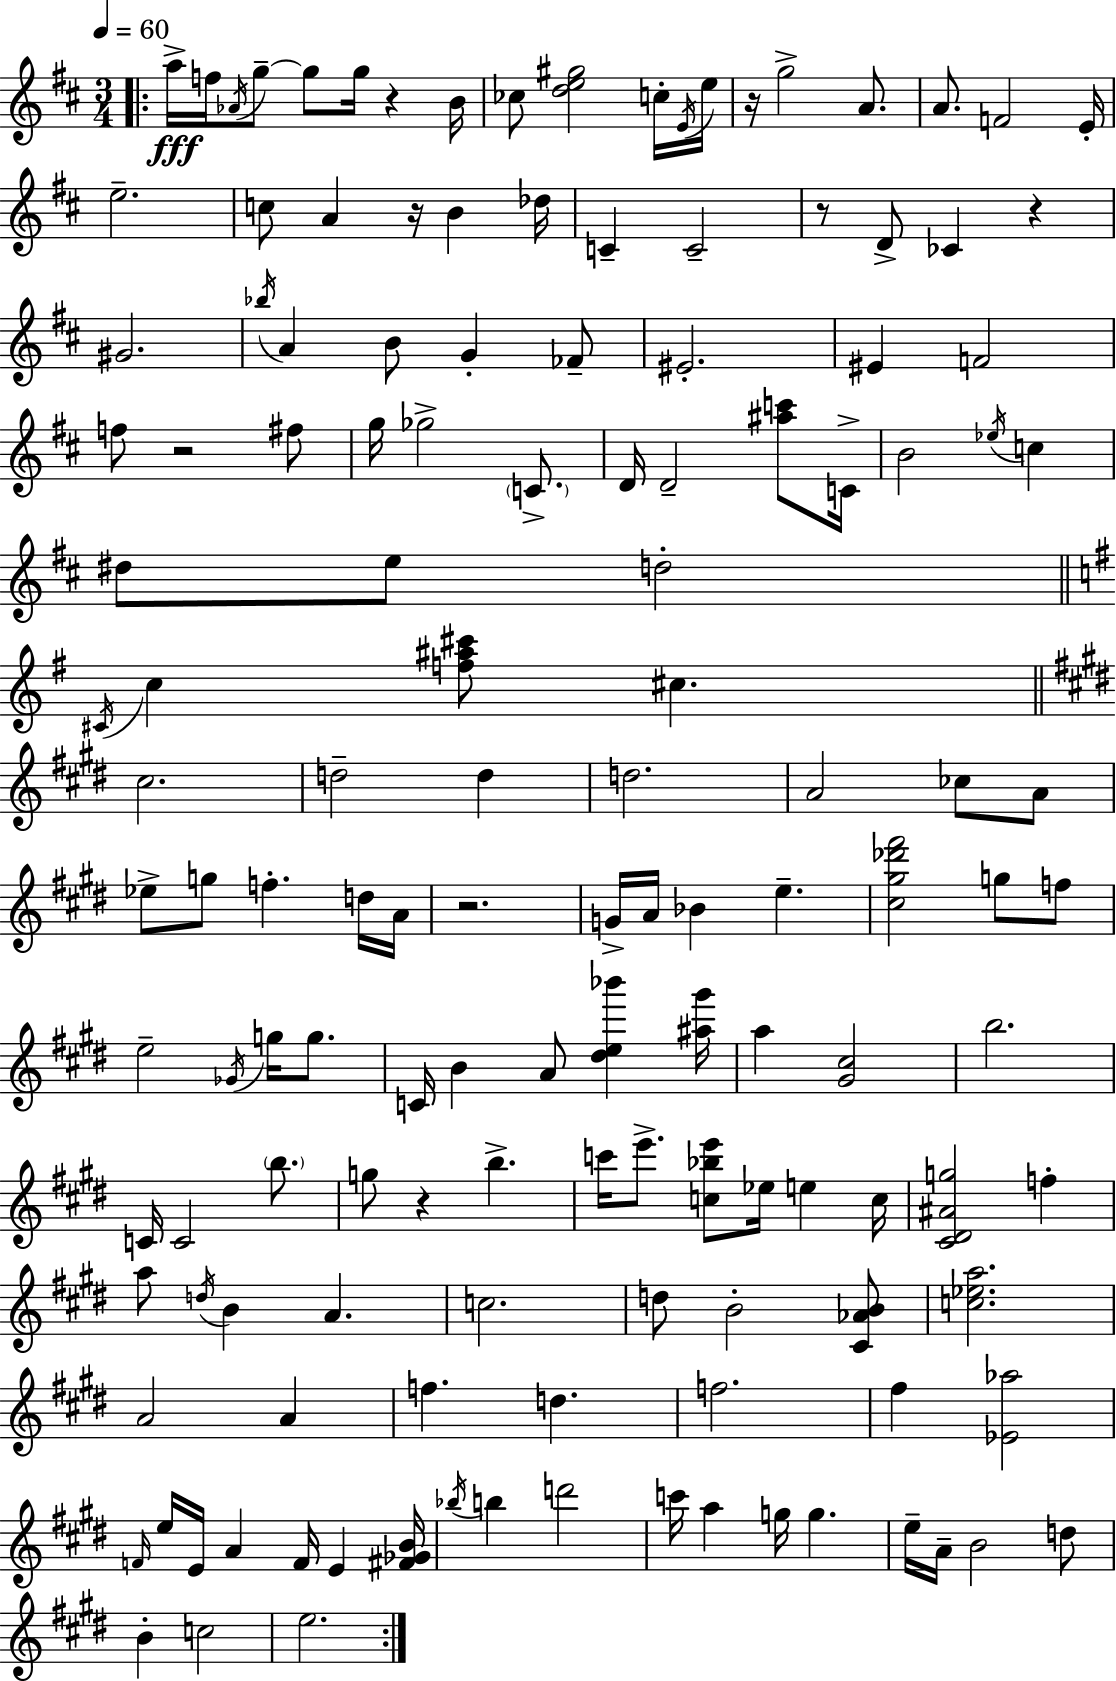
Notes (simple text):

A5/s F5/s {Ab4/s} G5/e G5/e G5/s R/q B4/s Cb5/e [D5,E5,G#5]/h C5/s {E4/s} E5/s R/s G5/h A4/e. A4/e. F4/h E4/s E5/h. C5/e A4/q R/s B4/q Db5/s C4/q C4/h R/e D4/e Cb4/q R/q G#4/h. {Bb5/s} A4/q B4/e G4/q Fb4/e E#4/h. E#4/q F4/h F5/e R/h F#5/e G5/s Gb5/h C4/e. D4/s D4/h [A#5,C6]/e C4/s B4/h {Eb5/s} C5/q D#5/e E5/e D5/h {C#4/s} C5/q [F5,A#5,C#6]/e C#5/q. C#5/h. D5/h D5/q D5/h. A4/h Cb5/e A4/e Eb5/e G5/e F5/q. D5/s A4/s R/h. G4/s A4/s Bb4/q E5/q. [C#5,G#5,Db6,F#6]/h G5/e F5/e E5/h {Gb4/s} G5/s G5/e. C4/s B4/q A4/e [D#5,E5,Bb6]/q [A#5,G#6]/s A5/q [G#4,C#5]/h B5/h. C4/s C4/h B5/e. G5/e R/q B5/q. C6/s E6/e. [C5,Bb5,E6]/e Eb5/s E5/q C5/s [C#4,D#4,A#4,G5]/h F5/q A5/e {D5/s} B4/q A4/q. C5/h. D5/e B4/h [C#4,Ab4,B4]/e [C5,Eb5,A5]/h. A4/h A4/q F5/q. D5/q. F5/h. F#5/q [Eb4,Ab5]/h {F4/s} E5/s E4/s A4/q F4/s E4/q [F#4,Gb4,B4]/s {Bb5/s} B5/q D6/h C6/s A5/q G5/s G5/q. E5/s A4/s B4/h D5/e B4/q C5/h E5/h.